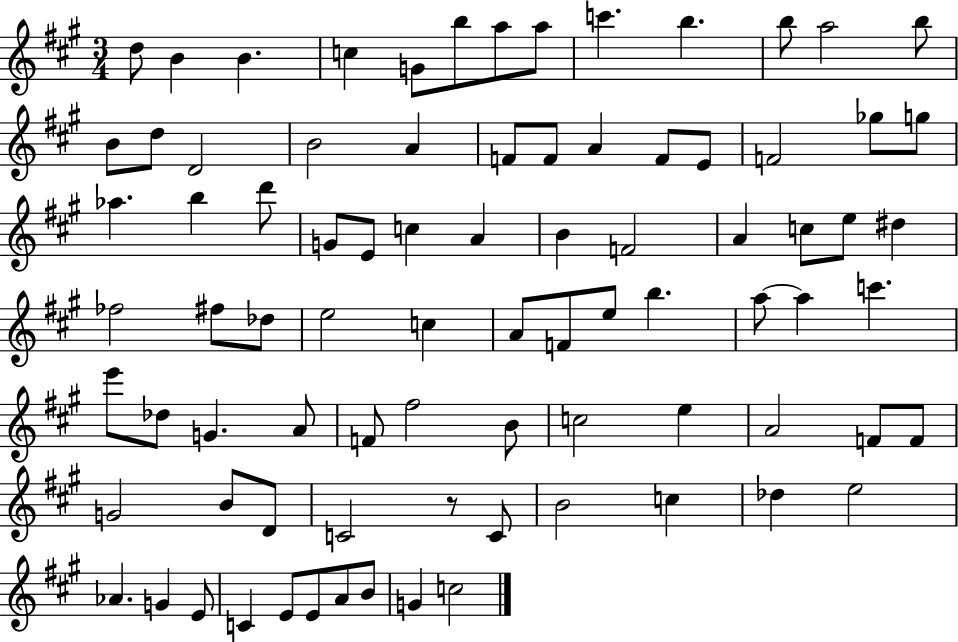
{
  \clef treble
  \numericTimeSignature
  \time 3/4
  \key a \major
  d''8 b'4 b'4. | c''4 g'8 b''8 a''8 a''8 | c'''4. b''4. | b''8 a''2 b''8 | \break b'8 d''8 d'2 | b'2 a'4 | f'8 f'8 a'4 f'8 e'8 | f'2 ges''8 g''8 | \break aes''4. b''4 d'''8 | g'8 e'8 c''4 a'4 | b'4 f'2 | a'4 c''8 e''8 dis''4 | \break fes''2 fis''8 des''8 | e''2 c''4 | a'8 f'8 e''8 b''4. | a''8~ a''4 c'''4. | \break e'''8 des''8 g'4. a'8 | f'8 fis''2 b'8 | c''2 e''4 | a'2 f'8 f'8 | \break g'2 b'8 d'8 | c'2 r8 c'8 | b'2 c''4 | des''4 e''2 | \break aes'4. g'4 e'8 | c'4 e'8 e'8 a'8 b'8 | g'4 c''2 | \bar "|."
}